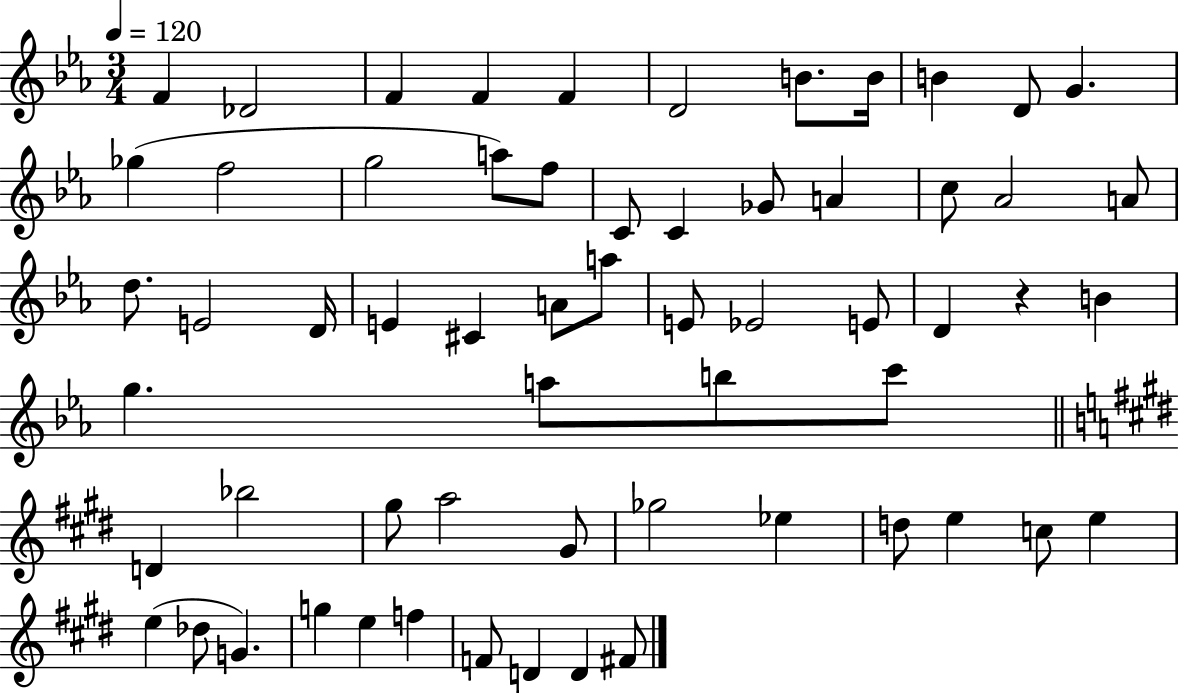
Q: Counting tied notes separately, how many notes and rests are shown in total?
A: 61